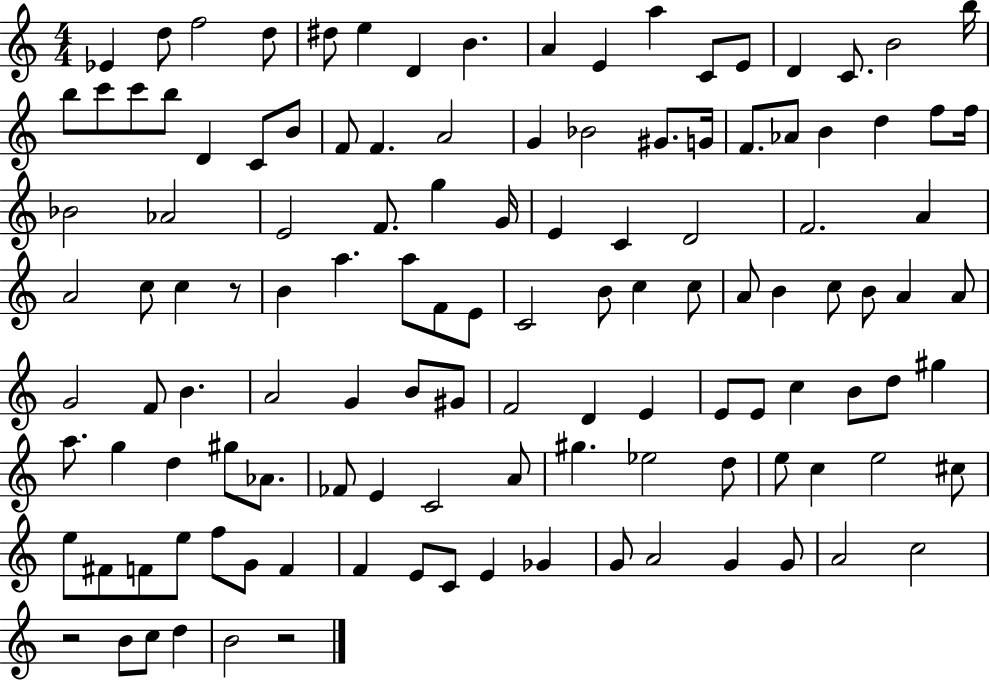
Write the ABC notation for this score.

X:1
T:
M:4/4
L:1/8
K:C
_E2 d f4 d | ^d e2 =D2 B3 | A2 E2 a2 C E | D2 C3/2 B4 b/2 |
b c' c' b D2 C B | F F3 A4 | G2 _B4 ^G3/2 =G/2 | F3/2 _A B2 d2 f f/2 |
_B4 _A4 | E4 F3/2 g2 G/2 | E2 C2 D4 | F6 A2 |
A4 c c2 z | B2 a3 a F E | C4 B c2 c | A B2 c B A2 A |
G4 F B3 | A4 G2 B ^G | F4 D2 E2 | E E c2 B d ^g2 |
a3/2 g2 d2 ^g _A3/2 | _F E2 C4 A | ^g3 _e4 d | e c2 e4 ^c |
e ^F =F e =f G =F2 | F2 E C E2 _G2 | G A4 G2 G | A4 c4 |
z4 B c d2 | B4 z4 |]